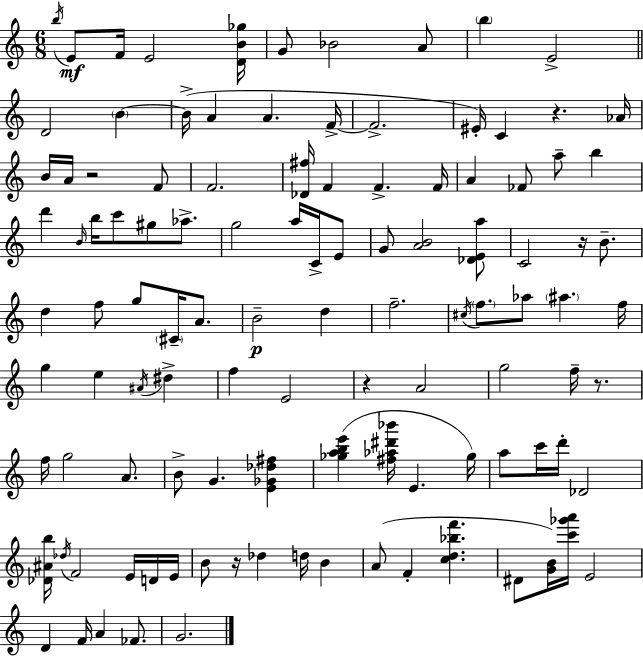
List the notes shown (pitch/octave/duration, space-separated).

{B5/s} E4/e F4/s E4/h [D4,B4,Gb5]/s G4/e Bb4/h A4/e B5/q E4/h D4/h B4/q B4/s A4/q A4/q. F4/s F4/h. E#4/s C4/q R/q. Ab4/s B4/s A4/s R/h F4/e F4/h. [Db4,F#5]/s F4/q F4/q. F4/s A4/q Fb4/e A5/e B5/q D6/q {B4/s} B5/s C6/e G#5/e Ab5/e. G5/h A5/s C4/s E4/e G4/e [A4,B4]/h [Db4,E4,A5]/e C4/h R/s B4/e. D5/q F5/e G5/e C#4/s A4/e. B4/h D5/q F5/h. {C#5/s} F5/e. Ab5/e A#5/q. F5/s G5/q E5/q {A#4/s} D#5/q F5/q E4/h R/q A4/h G5/h F5/s R/e. F5/s G5/h A4/e. B4/e G4/q. [E4,Gb4,Db5,F#5]/q [Gb5,A5,B5,E6]/q [F#5,Ab5,D#6,Bb6]/s E4/q. Gb5/s A5/e C6/s D6/s Db4/h [Db4,A#4,B5]/s {Db5/s} F4/h E4/s D4/s E4/s B4/e R/s Db5/q D5/s B4/q A4/e F4/q [C5,D5,Bb5,F6]/q. D#4/e [G4,B4]/s [C6,Gb6,A6]/s E4/h D4/q F4/s A4/q Fb4/e. G4/h.